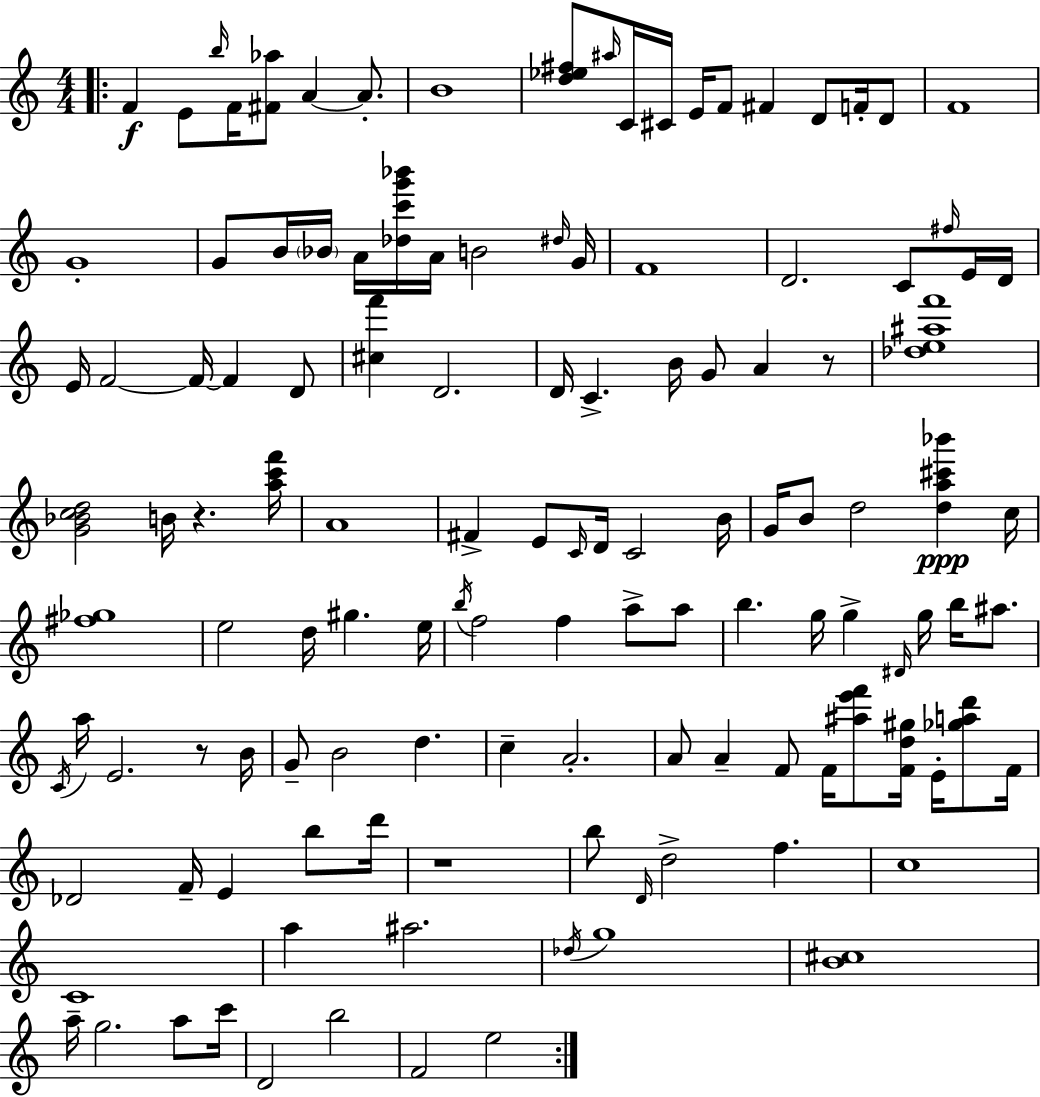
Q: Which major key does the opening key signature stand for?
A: C major